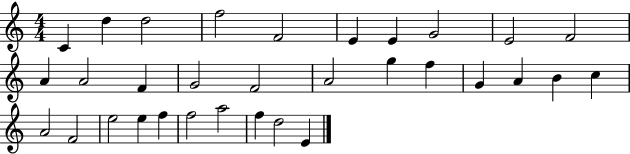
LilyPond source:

{
  \clef treble
  \numericTimeSignature
  \time 4/4
  \key c \major
  c'4 d''4 d''2 | f''2 f'2 | e'4 e'4 g'2 | e'2 f'2 | \break a'4 a'2 f'4 | g'2 f'2 | a'2 g''4 f''4 | g'4 a'4 b'4 c''4 | \break a'2 f'2 | e''2 e''4 f''4 | f''2 a''2 | f''4 d''2 e'4 | \break \bar "|."
}